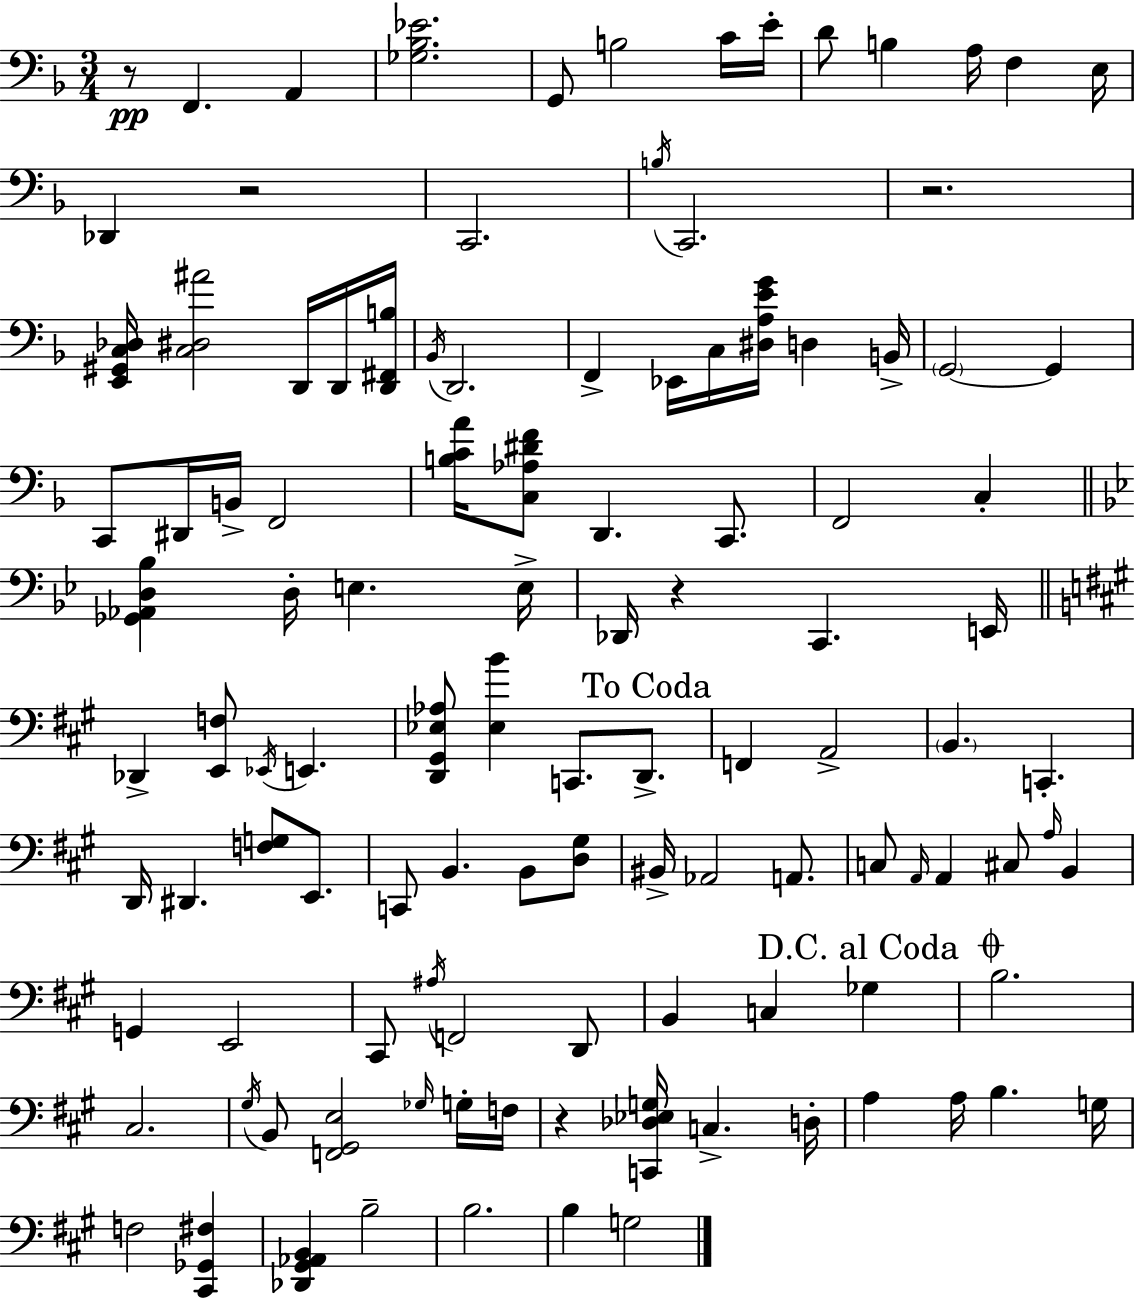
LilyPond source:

{
  \clef bass
  \numericTimeSignature
  \time 3/4
  \key d \minor
  r8\pp f,4. a,4 | <ges bes ees'>2. | g,8 b2 c'16 e'16-. | d'8 b4 a16 f4 e16 | \break des,4 r2 | c,2. | \acciaccatura { b16 } c,2. | r2. | \break <e, gis, c des>16 <c dis ais'>2 d,16 d,16 <d, fis, b>16 | \acciaccatura { bes,16 } d,2. | f,4-> ees,16 c16 <dis a e' g'>16 d4 b,16-> | \parenthesize g,2~ g,4 | \break c,8 dis,16 b,16-> f,2 | <b c' a'>16 <c aes dis' f'>8 d,4. c,8. | f,2 c4-. | \bar "||" \break \key bes \major <ges, aes, d bes>4 d16-. e4. e16-> | des,16 r4 c,4. e,16 | \bar "||" \break \key a \major des,4-> <e, f>8 \acciaccatura { ees,16 } e,4. | <d, gis, ees aes>8 <ees b'>4 c,8. d,8.-> | \once \override Score.RehearsalMark.break-visibility = #begin-of-line-invisible \once \override Score.RehearsalMark.self-alignment-X = #RIGHT \mark "To Coda" f,4 a,2-> | \parenthesize b,4. c,4.-. | \break d,16 dis,4. <f g>8 e,8. | c,8 b,4. b,8 <d gis>8 | bis,16-> aes,2 a,8. | c8 \grace { a,16 } a,4 cis8 \grace { a16 } b,4 | \break g,4 e,2 | cis,8 \acciaccatura { ais16 } f,2 d,8 | b,4 c4 ges4 | \once \override Score.RehearsalMark.break-visibility = #begin-of-line-invisible \once \override Score.RehearsalMark.self-alignment-X = #RIGHT \mark "D.C. al Coda" <>^\markup { \musicglyph "scripts.coda" } b2. | \break cis2. | \acciaccatura { gis16 } b,8 <f, gis, e>2 \grace { ges16 } g16-. f16 | r4 <c, des ees g>16 c4.-> d16-. | a4 a16 b4. g16 | \break f2 <cis, ges, fis>4 | <des, gis, aes, b,>4 b2-- | b2. | b4 g2 | \break \bar "|."
}